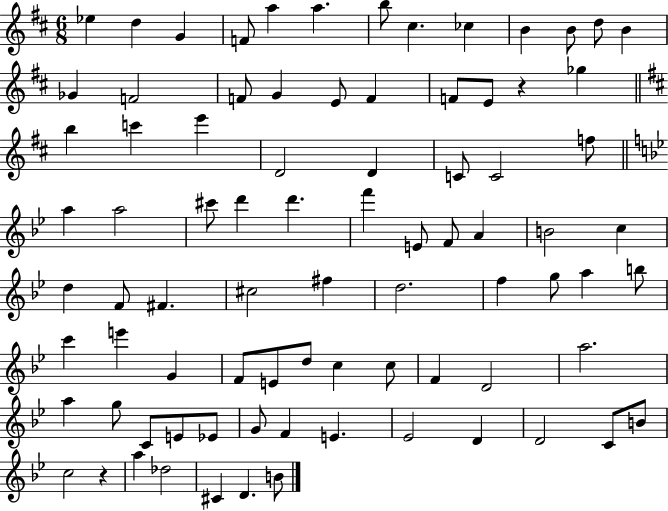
X:1
T:
M:6/8
L:1/8
K:D
_e2 d2 G2 | =F a2 a3 | b c3 _c2 | B2 B d B2 |
_G2 =F4 | =F G2 E =F2 | =F E z2 _g2 ||
K:D
b2 =c'2 e'2 | D4 D2 | =C =C4 =f ||
K:Bb
a2 a4 | ^c' d'2 d'3 | f'2 =E F A2 | =B4 c2 |
d2 F ^F3 | ^c4 ^f2 | d6 | f2 g a2 =b |
c'2 =e'2 G2 | F =E d c2 c | F2 D4 | a6 |
a2 g C =E _E | G F2 =E3 | E4 D2 | D4 C =B |
c4 z2 | a2 _d4 | ^C2 D3 =B |]